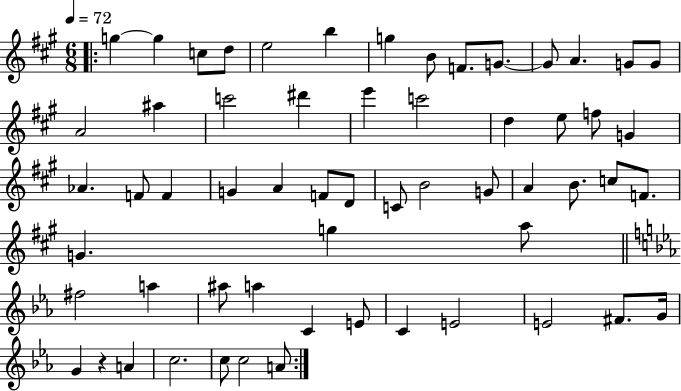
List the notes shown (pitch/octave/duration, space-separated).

G5/q G5/q C5/e D5/e E5/h B5/q G5/q B4/e F4/e. G4/e. G4/e A4/q. G4/e G4/e A4/h A#5/q C6/h D#6/q E6/q C6/h D5/q E5/e F5/e G4/q Ab4/q. F4/e F4/q G4/q A4/q F4/e D4/e C4/e B4/h G4/e A4/q B4/e. C5/e F4/e. G4/q. G5/q A5/e F#5/h A5/q A#5/e A5/q C4/q E4/e C4/q E4/h E4/h F#4/e. G4/s G4/q R/q A4/q C5/h. C5/e C5/h A4/e